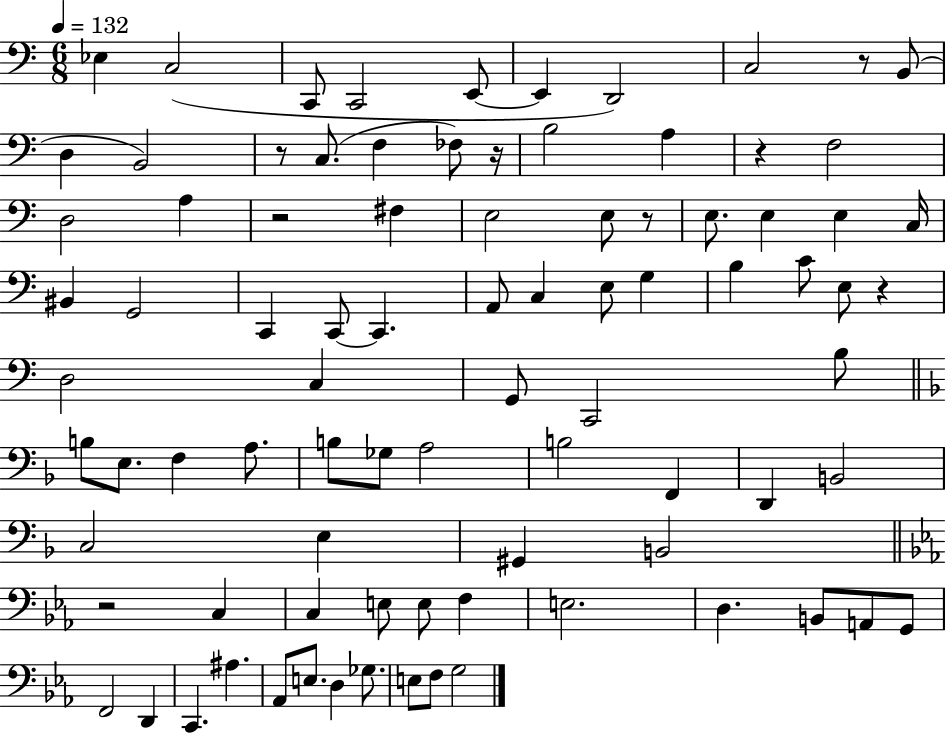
Eb3/q C3/h C2/e C2/h E2/e E2/q D2/h C3/h R/e B2/e D3/q B2/h R/e C3/e. F3/q Fb3/e R/s B3/h A3/q R/q F3/h D3/h A3/q R/h F#3/q E3/h E3/e R/e E3/e. E3/q E3/q C3/s B#2/q G2/h C2/q C2/e C2/q. A2/e C3/q E3/e G3/q B3/q C4/e E3/e R/q D3/h C3/q G2/e C2/h B3/e B3/e E3/e. F3/q A3/e. B3/e Gb3/e A3/h B3/h F2/q D2/q B2/h C3/h E3/q G#2/q B2/h R/h C3/q C3/q E3/e E3/e F3/q E3/h. D3/q. B2/e A2/e G2/e F2/h D2/q C2/q. A#3/q. Ab2/e E3/e. D3/q Gb3/e. E3/e F3/e G3/h